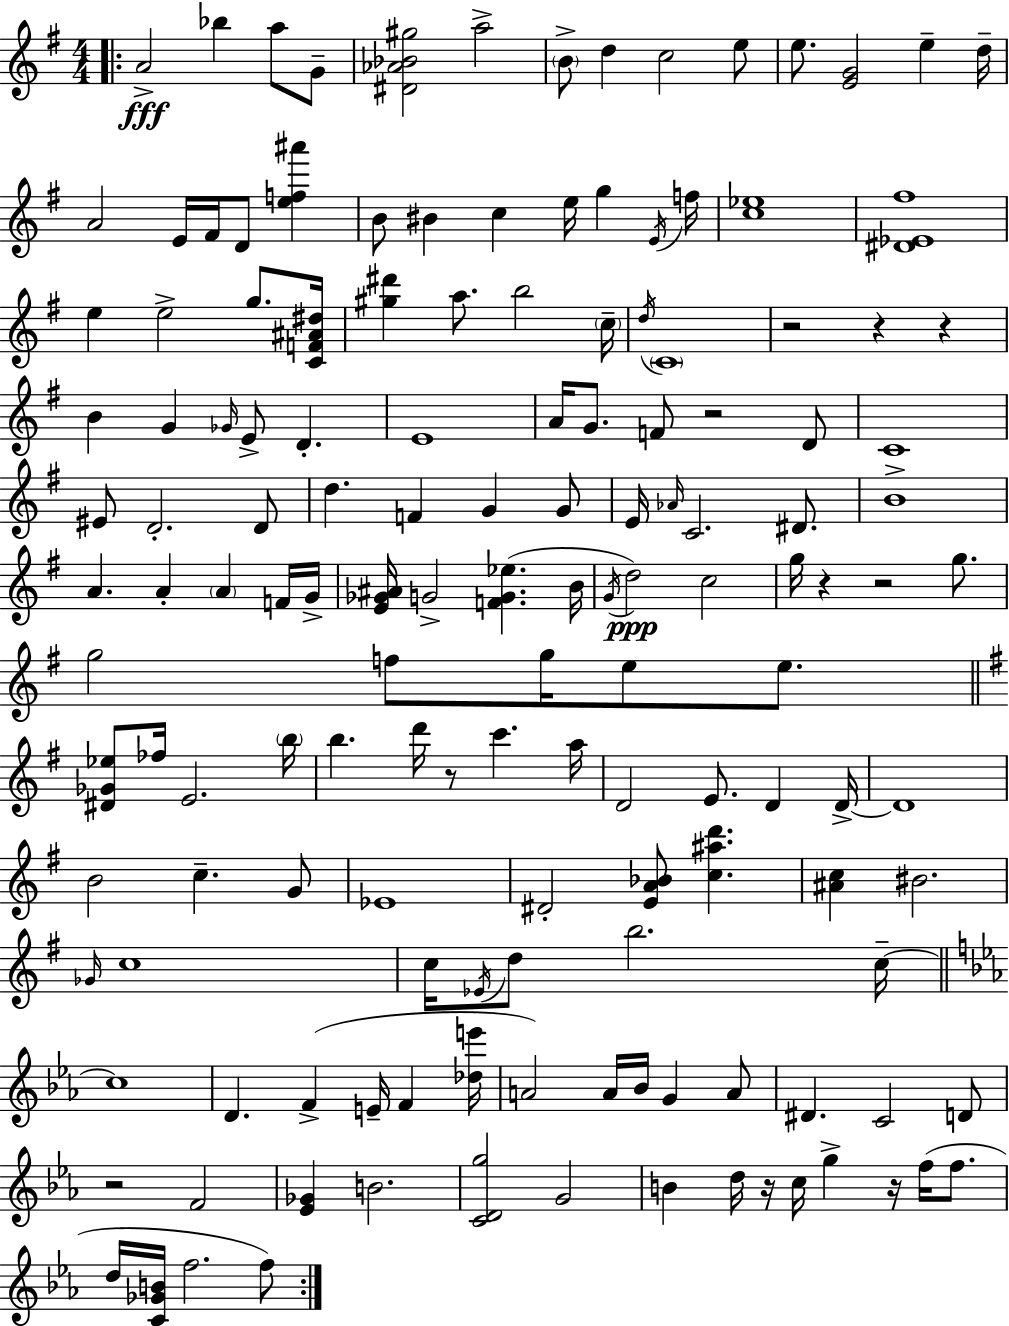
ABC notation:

X:1
T:
M:4/4
L:1/8
K:G
|: !fff!!accent!A4 _b2 a !tenuto!G | [^D_A_B^g]4 !accent!=a4 | !accent!B d2 c4 e | e3/2 [EG]4 !tenuto!e2 !tenuto!d/2 |
A4 E/2 F/2 D [e=f^a']2 | B ^B2 c2 e/2 g2 {/E/2} =f/2 | [c_e]8 | [^D_Ef]8 |
e2 !accent!e4 g3/2 [C=F^A^d]/2 | [^g^d']2 a3/2 b4 !tenuto!c/2 | {/d/2} C8 | z4 z2 z2 |
B2 G2 {_G/2} !accent!E .D3 | E8 | A/2 G3/2 =F z4 D | C8 |
^E .D6 D | d3 =F2 G2 G | E/2 {_A/2} C6 ^D3/2 | !accent!B8 |
A3 .A2 A2 =F/2 !accent!G/2 | [E_G^A]/2 !accent!=G4 ([=F=G_e]3 B/2 | {/G/2} !ppp!d4) c4 | g/2 z2 z4 g3/2 |
g4 =f g/2 e e3/2 ||
K:Em
[^D_G_e] _f/2 =E6 b/2 | b3 d'/2 z c'3 a/2 | D4 E3/2 D2 !accent!D/2- | D8 |
B4 !tenuto!c3 G | _E8 | .^D4 [EA_B] [c^a=d']3 | [^Ac]2 ^B6 |
{_G/2} c8 | c/2 {/_E/2} d b6 !tenuto!c/2- ||
K:Eb
c8 | D3 (!accent!F2 !tenuto!=E/2 F2 [_d=e']/2 | =A4) =A/2 B/2 G2 =A | ^D3 C4 =D |
z4 F4 | [E_G]2 =B6 | [CDg]4 G4 | =B2 d/2 z/2 c/2 !accent!g2 z/2 (f/2 f3/2 |
d/2 [C_G=B]/2 f6 f) :|